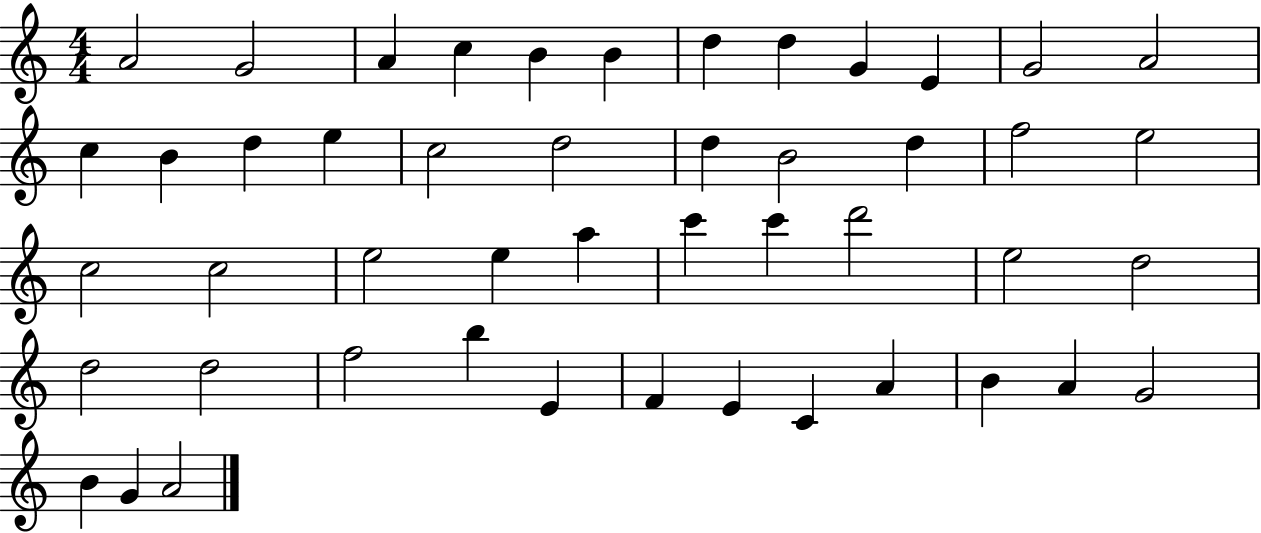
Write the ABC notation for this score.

X:1
T:
M:4/4
L:1/8
K:C
A4 G4 | A2 c2 B2 B2 | d2 d2 G2 E2 | G4 A4 |
c2 B2 d2 e2 | c4 d4 | d2 B4 d2 | f4 e4 |
c4 c4 | e4 e2 a2 | c'2 c'2 d'4 | e4 d4 |
d4 d4 | f4 b2 E2 | F2 E2 C2 A2 | B2 A2 G4 |
B2 G2 A4 |]